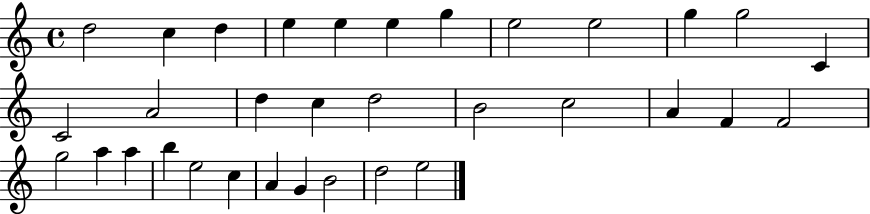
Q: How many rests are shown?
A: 0